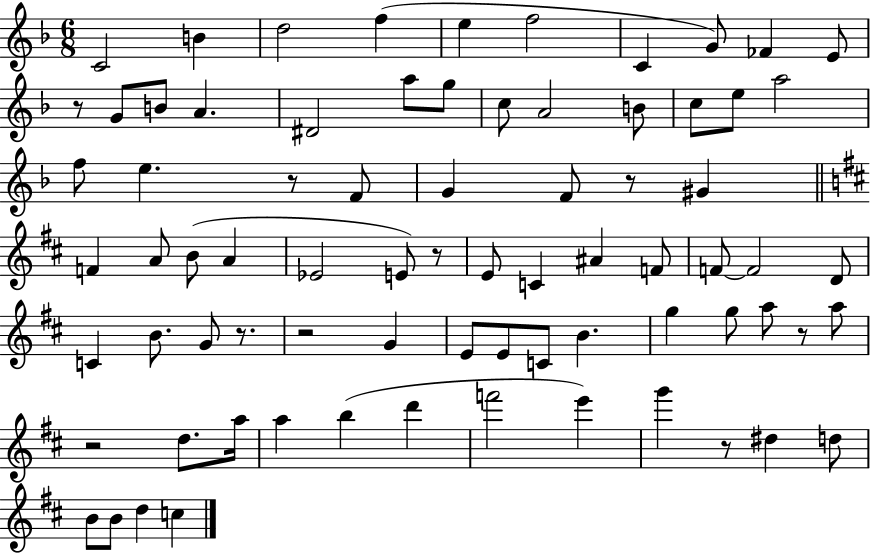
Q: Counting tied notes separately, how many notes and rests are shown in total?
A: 76